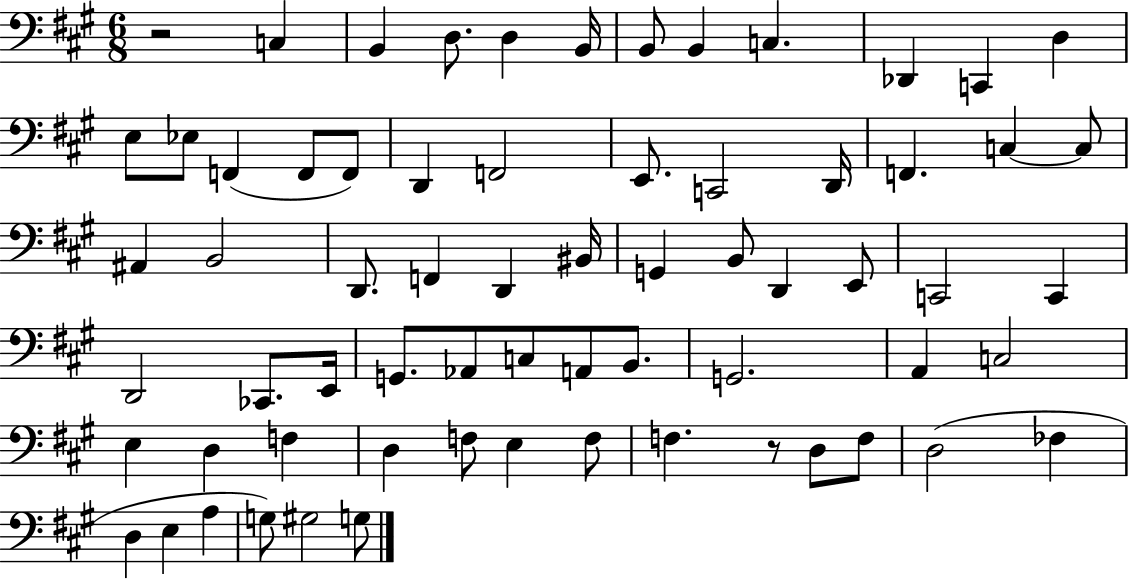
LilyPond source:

{
  \clef bass
  \numericTimeSignature
  \time 6/8
  \key a \major
  r2 c4 | b,4 d8. d4 b,16 | b,8 b,4 c4. | des,4 c,4 d4 | \break e8 ees8 f,4( f,8 f,8) | d,4 f,2 | e,8. c,2 d,16 | f,4. c4~ c8 | \break ais,4 b,2 | d,8. f,4 d,4 bis,16 | g,4 b,8 d,4 e,8 | c,2 c,4 | \break d,2 ces,8. e,16 | g,8. aes,8 c8 a,8 b,8. | g,2. | a,4 c2 | \break e4 d4 f4 | d4 f8 e4 f8 | f4. r8 d8 f8 | d2( fes4 | \break d4 e4 a4 | g8) gis2 g8 | \bar "|."
}